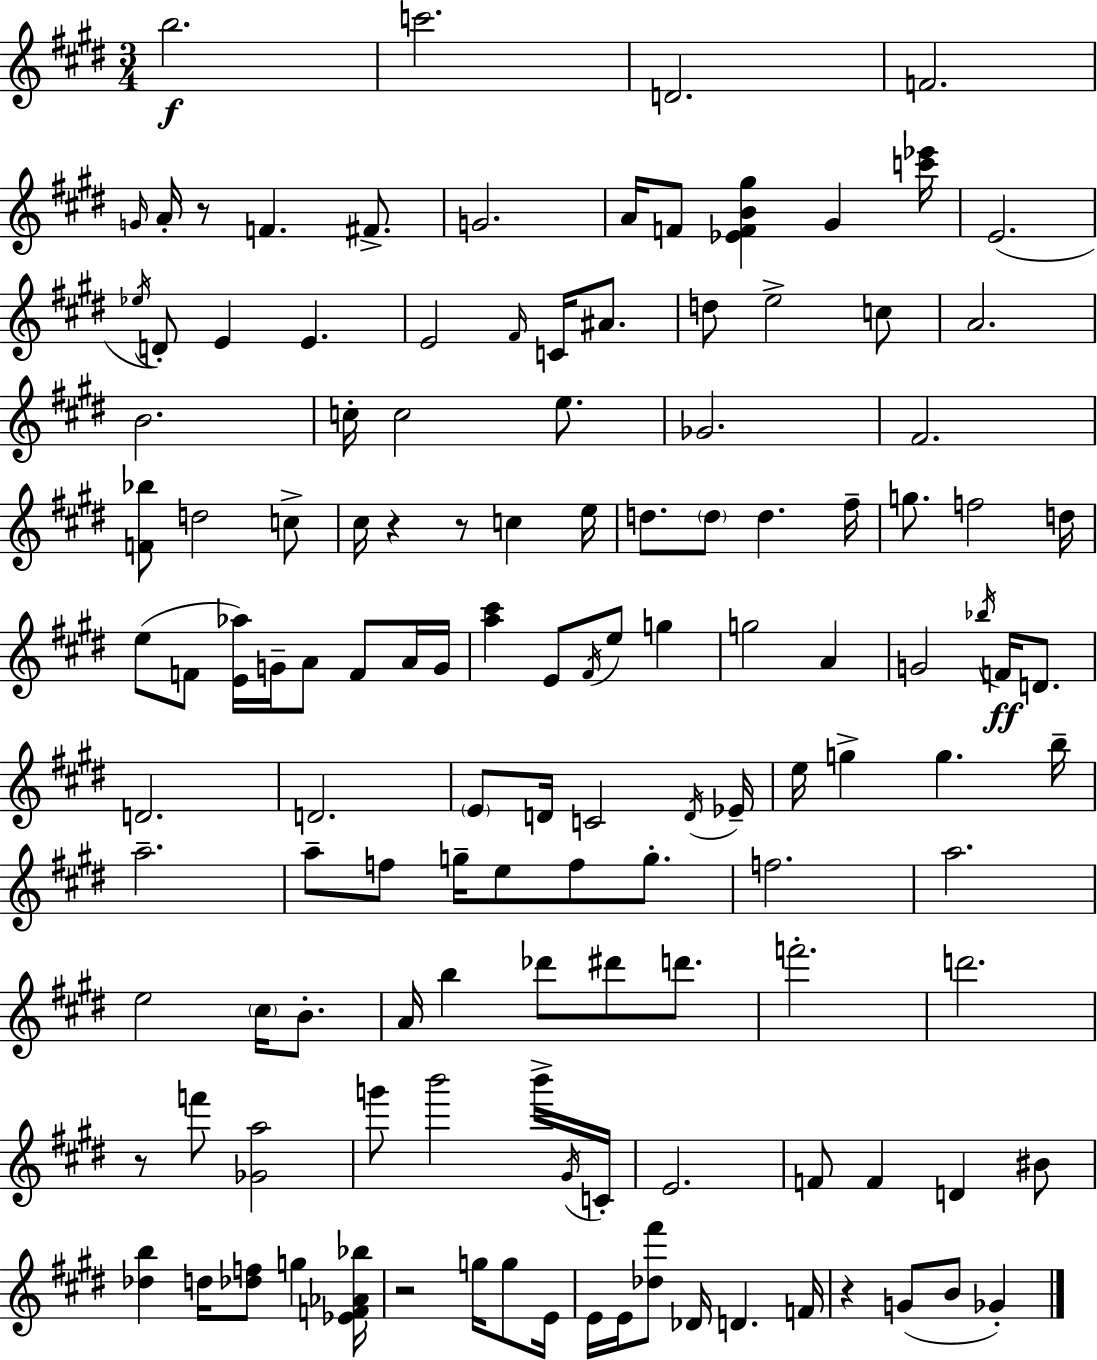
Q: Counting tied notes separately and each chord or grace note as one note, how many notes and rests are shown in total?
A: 130